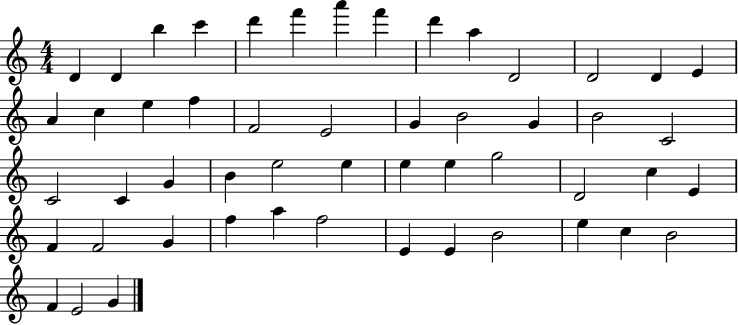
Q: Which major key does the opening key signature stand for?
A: C major